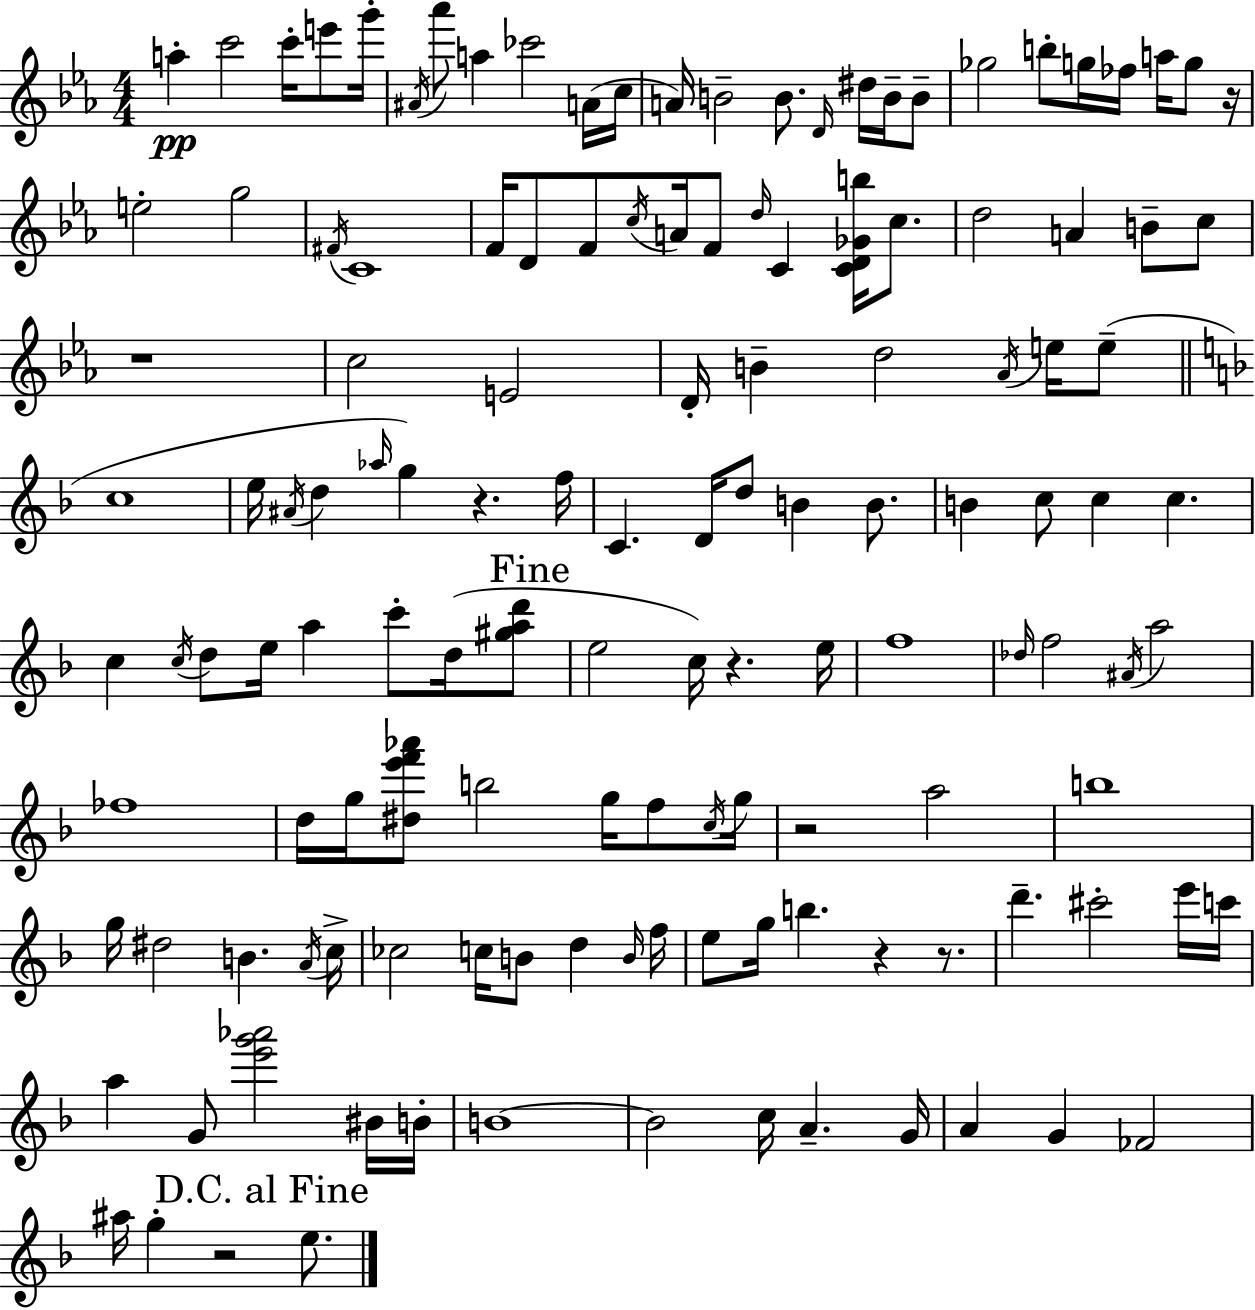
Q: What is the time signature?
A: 4/4